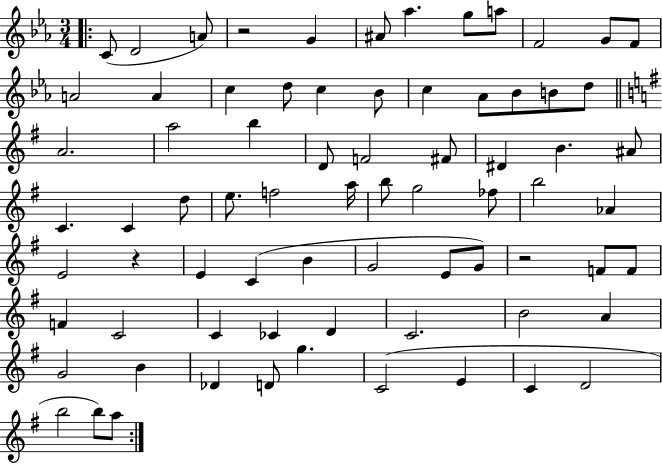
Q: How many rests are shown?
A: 3